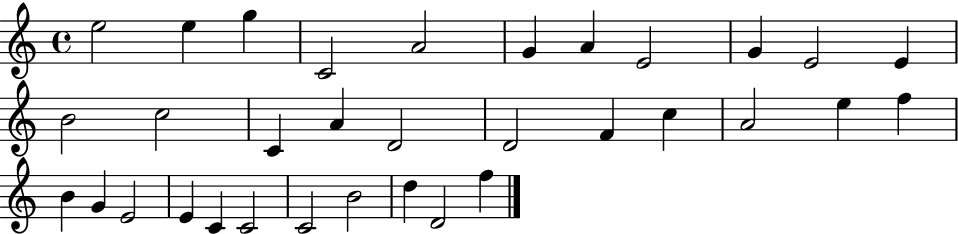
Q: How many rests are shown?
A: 0